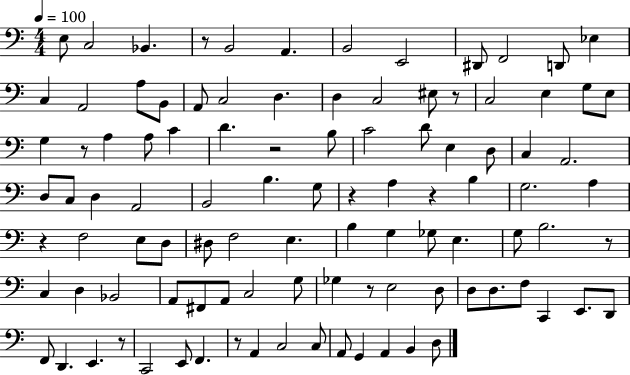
{
  \clef bass
  \numericTimeSignature
  \time 4/4
  \key c \major
  \tempo 4 = 100
  e8 c2 bes,4. | r8 b,2 a,4. | b,2 e,2 | dis,8 f,2 d,8 ees4 | \break c4 a,2 a8 b,8 | a,8 c2 d4. | d4 c2 eis8 r8 | c2 e4 g8 e8 | \break g4 r8 a4 a8 c'4 | d'4. r2 b8 | c'2 d'8 e4 d8 | c4 a,2. | \break d8 c8 d4 a,2 | b,2 b4. g8 | r4 a4 r4 b4 | g2. a4 | \break r4 f2 e8 d8 | dis8 f2 e4. | b4 g4 ges8 e4. | g8 b2. r8 | \break c4 d4 bes,2 | a,8 fis,8 a,8 c2 g8 | ges4 r8 e2 d8 | d8 d8. f8 c,4 e,8. d,8 | \break f,8 d,4. e,4. r8 | c,2 e,8 f,4. | r8 a,4 c2 c8 | a,8 g,4 a,4 b,4 d8 | \break \bar "|."
}